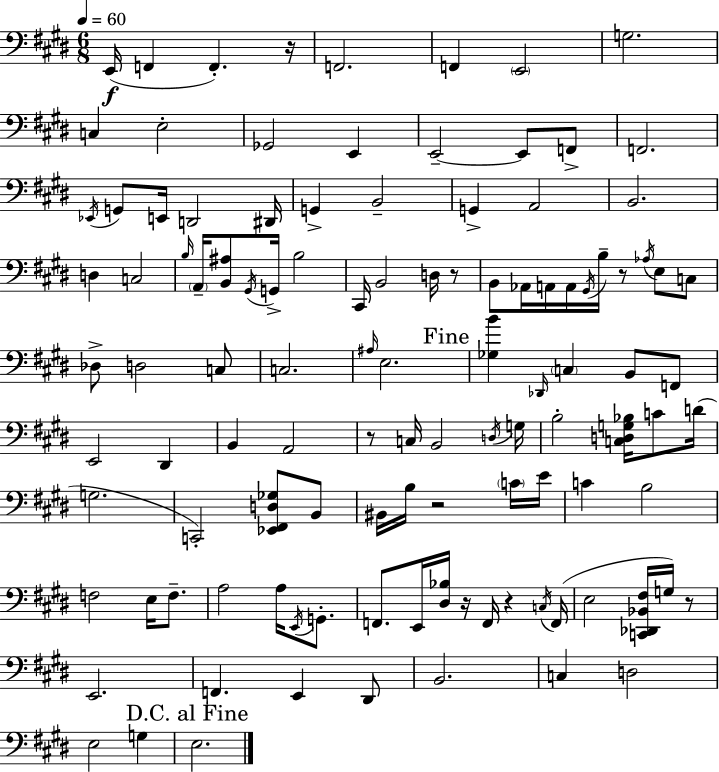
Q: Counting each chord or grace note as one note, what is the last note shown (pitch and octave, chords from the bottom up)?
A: E3